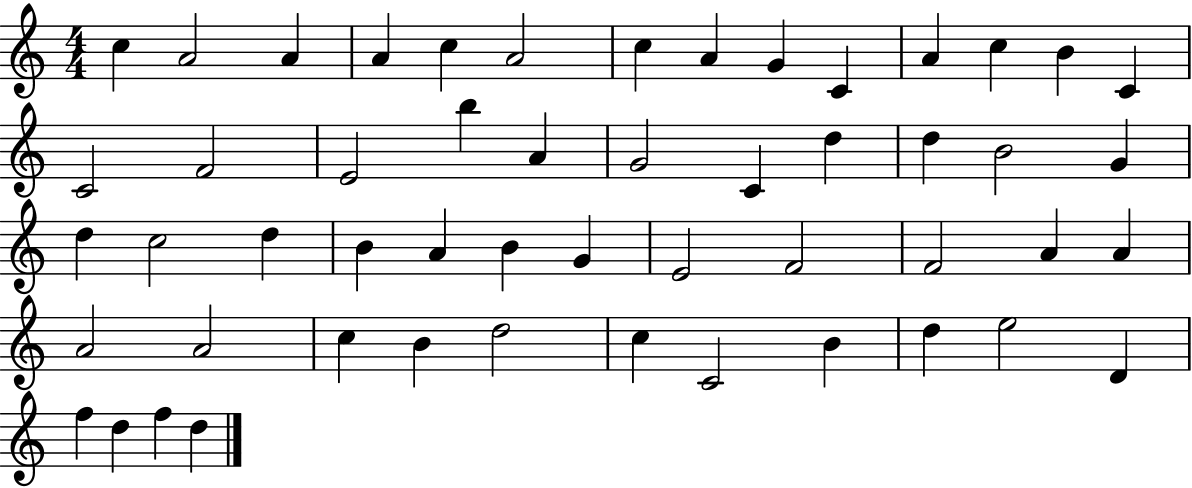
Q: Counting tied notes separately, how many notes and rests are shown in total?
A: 52